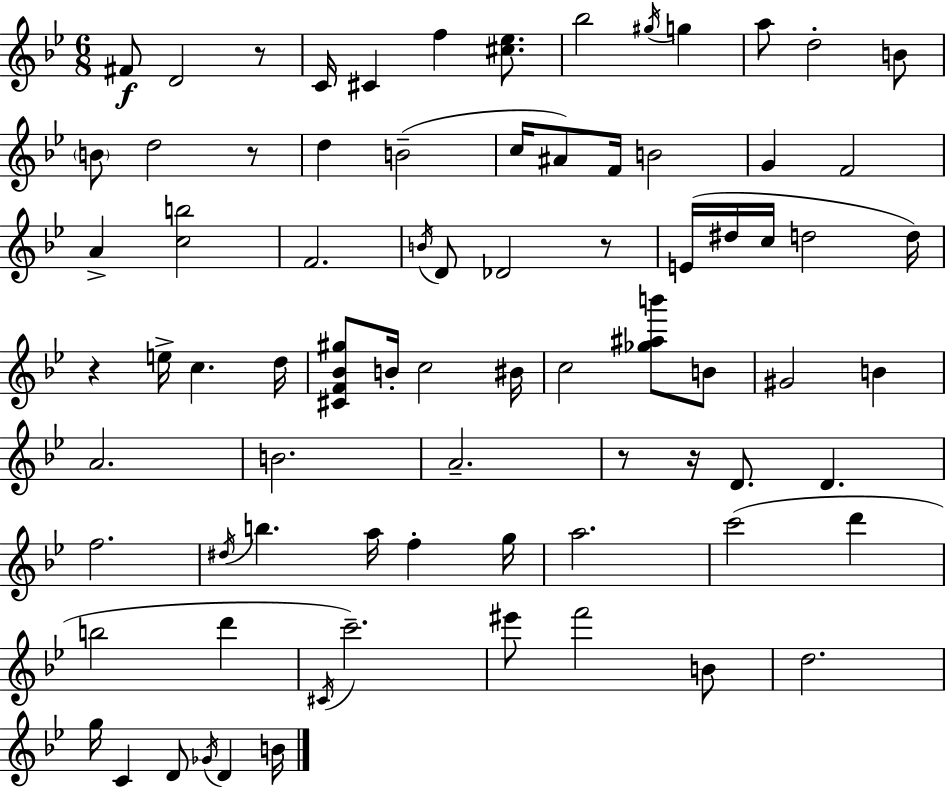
F#4/e D4/h R/e C4/s C#4/q F5/q [C#5,Eb5]/e. Bb5/h {G#5/s} G5/q A5/e D5/h B4/e B4/e D5/h R/e D5/q B4/h C5/s A#4/e F4/s B4/h G4/q F4/h A4/q [C5,B5]/h F4/h. {B4/s} D4/e Db4/h R/e E4/s D#5/s C5/s D5/h D5/s R/q E5/s C5/q. D5/s [C#4,F4,Bb4,G#5]/e B4/s C5/h B#4/s C5/h [Gb5,A#5,B6]/e B4/e G#4/h B4/q A4/h. B4/h. A4/h. R/e R/s D4/e. D4/q. F5/h. {D#5/s} B5/q. A5/s F5/q G5/s A5/h. C6/h D6/q B5/h D6/q {C#4/s} C6/h. E#6/e F6/h B4/e D5/h. G5/s C4/q D4/e {Gb4/s} D4/q B4/s